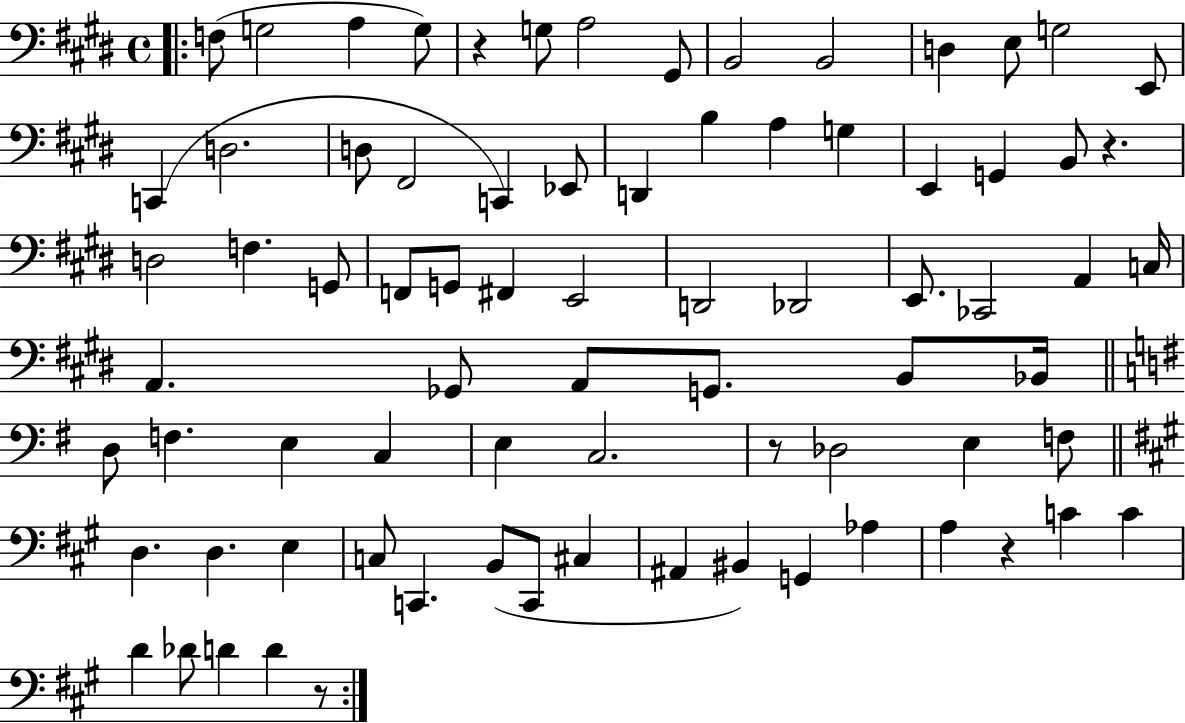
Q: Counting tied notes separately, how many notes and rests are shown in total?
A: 78